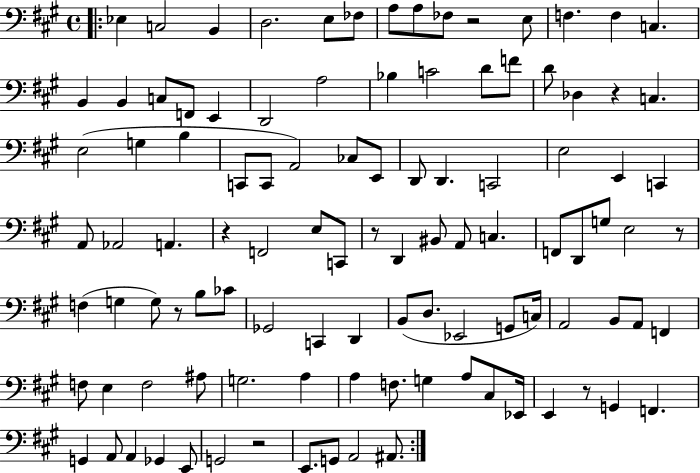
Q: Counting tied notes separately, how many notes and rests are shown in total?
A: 105